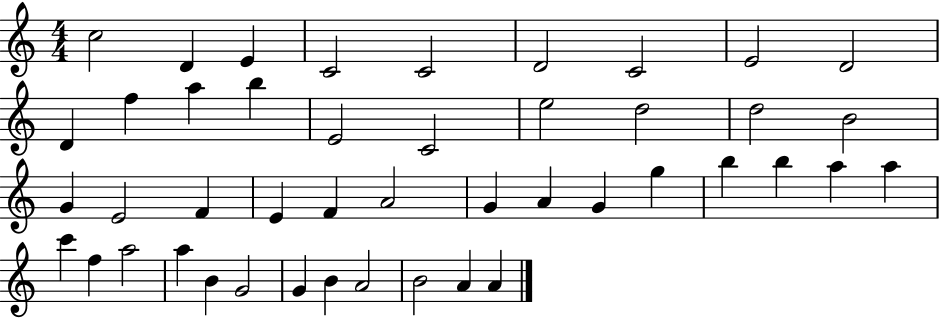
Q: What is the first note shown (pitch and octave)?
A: C5